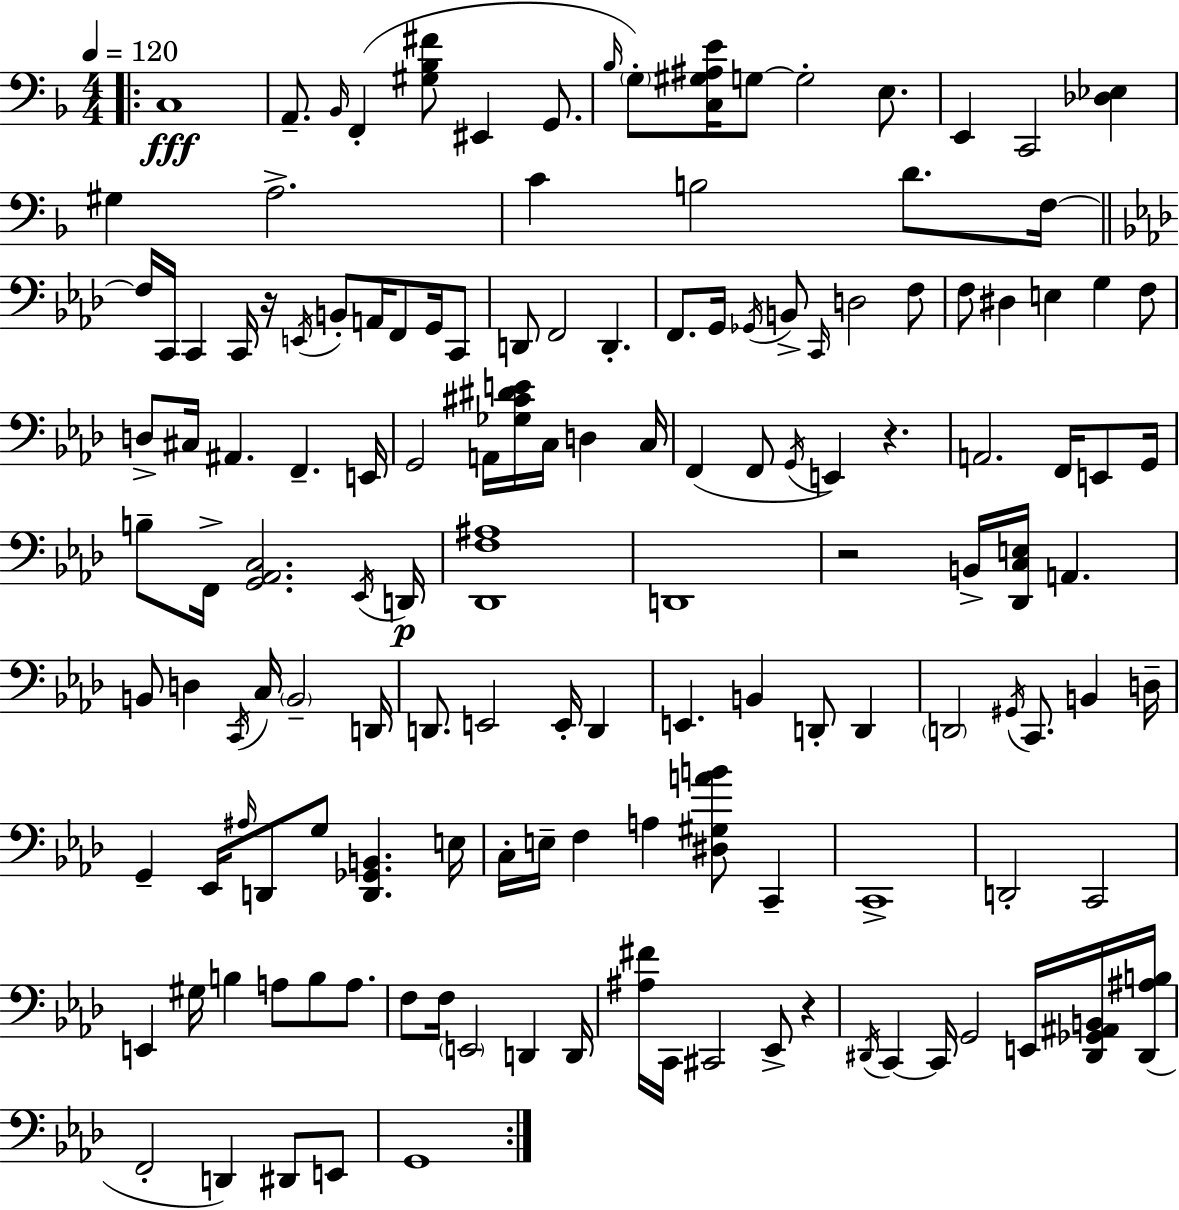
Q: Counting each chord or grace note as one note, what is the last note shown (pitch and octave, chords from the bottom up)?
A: G2